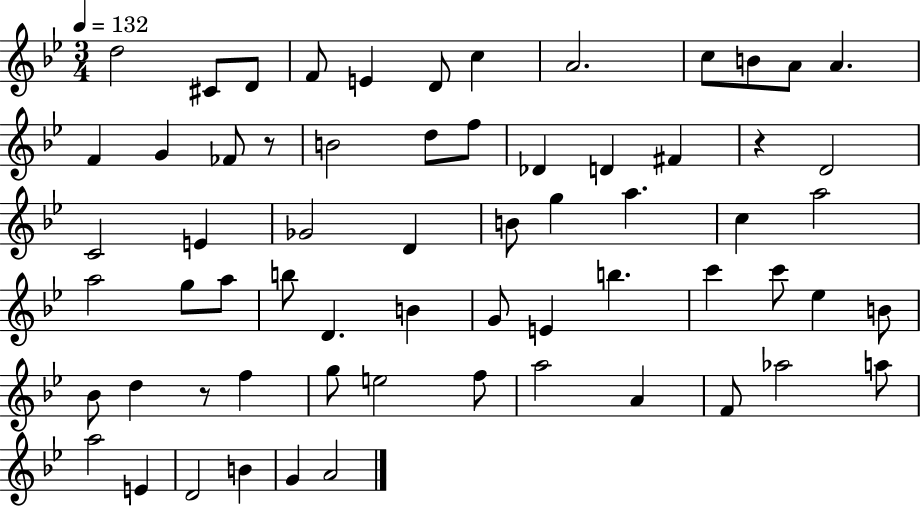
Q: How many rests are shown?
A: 3